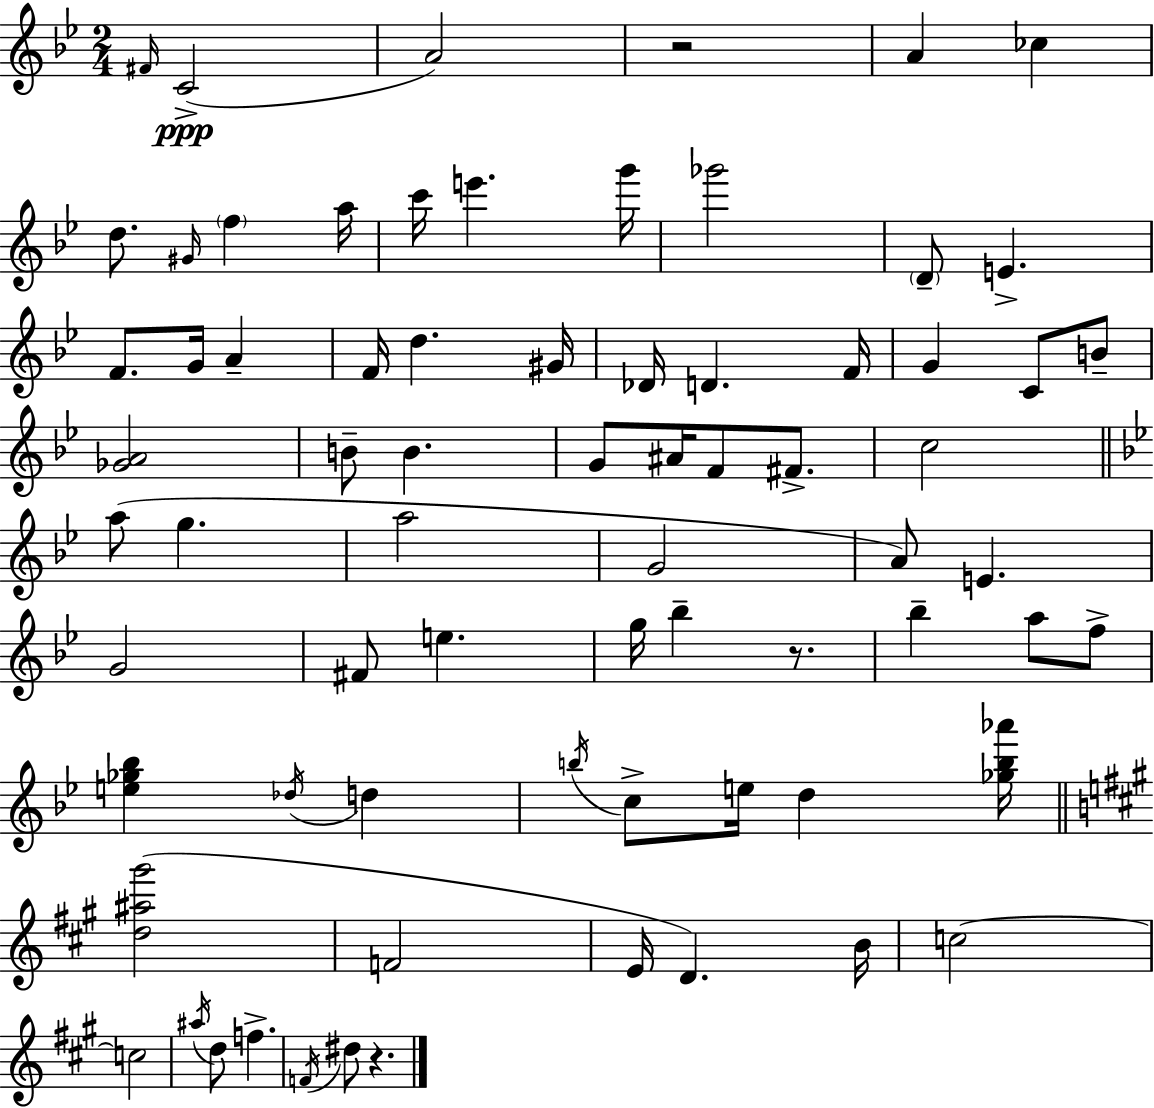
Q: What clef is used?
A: treble